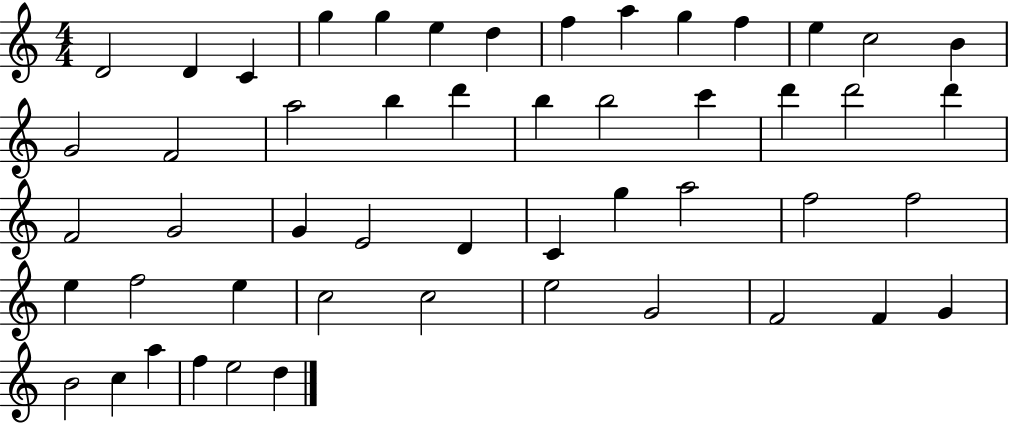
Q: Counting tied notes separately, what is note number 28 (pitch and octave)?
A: G4